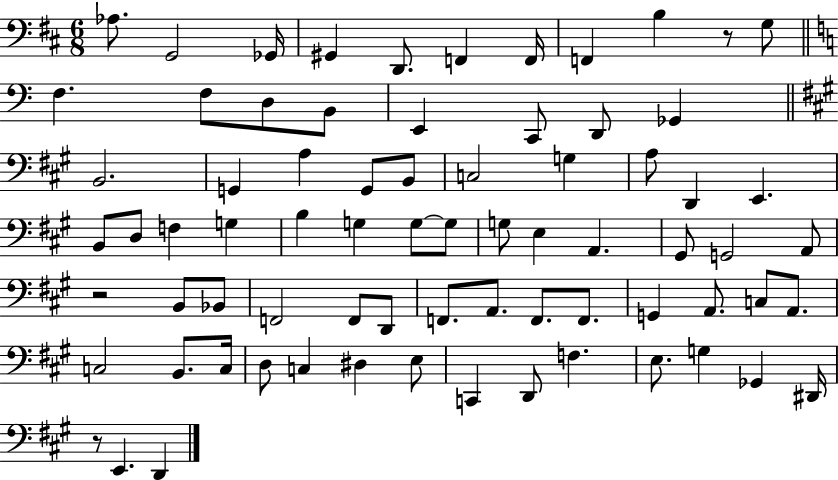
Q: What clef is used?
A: bass